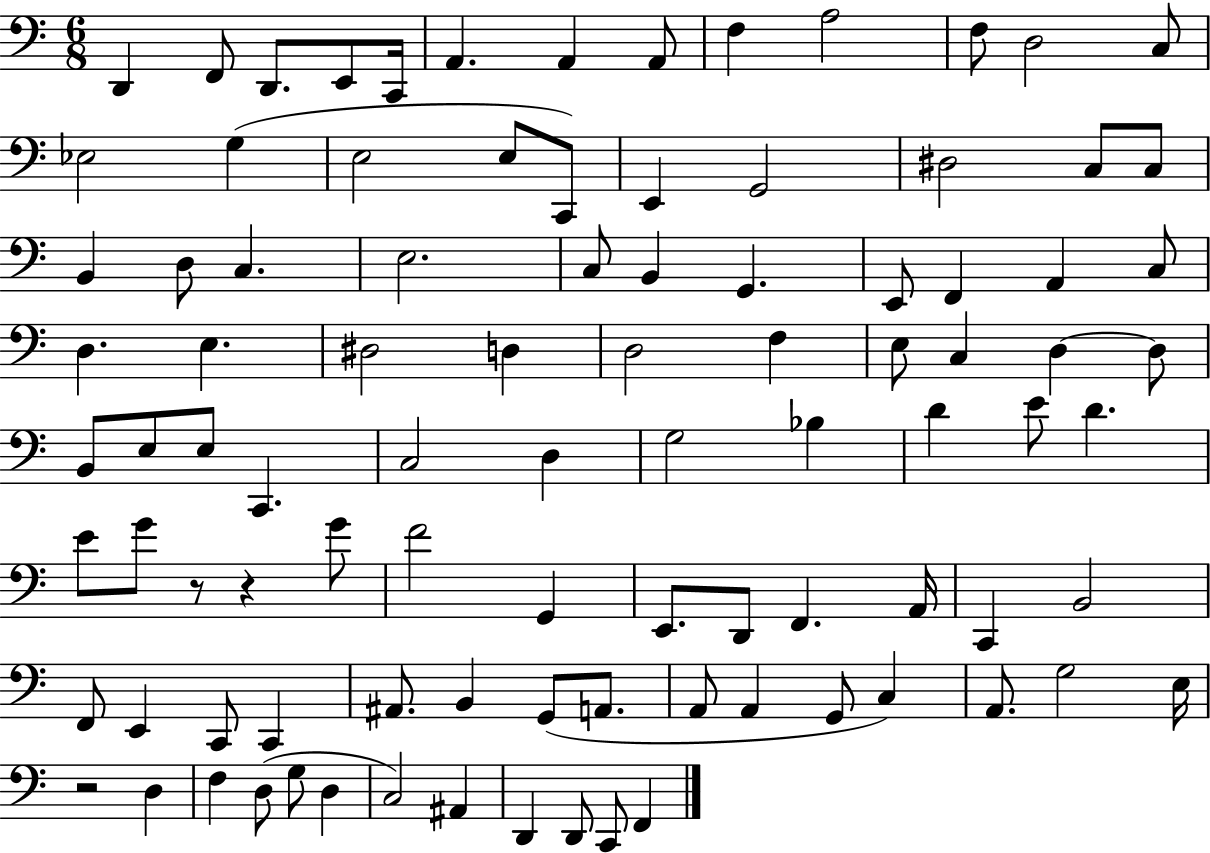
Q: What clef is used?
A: bass